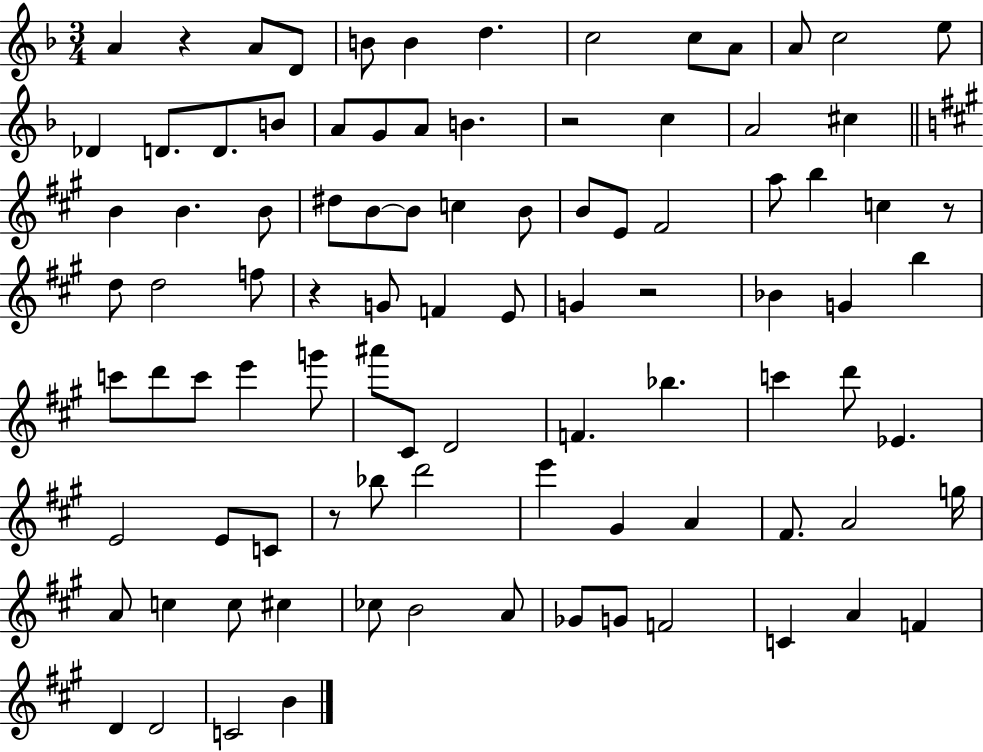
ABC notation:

X:1
T:
M:3/4
L:1/8
K:F
A2 z2 A D | =B =B2 d3 | c4 c A | A c4 e |
_D2 =D3/2 =D3/2 =B | A G A =B3 | z4 c2 | A4 ^c2 ||
K:A
B2 B3 B | ^d B- B =c2 B | B E F4 | a b2 =c2 z |
d d4 =f | z2 =G =F2 E | =G2 z4 | _B2 =G2 =b2 |
=c' d' =c' e'2 =g' | ^a' C D4 | =F3 _b3 | =c'2 d' _E3 |
E4 E =C | z _b d'4 | e'2 G2 A2 | F3/2 A4 =g/2 |
A =c2 =c ^c2 | _c B4 A | _G =G =F4 | =C2 A2 =F2 |
D2 D4 | =C4 B2 |]